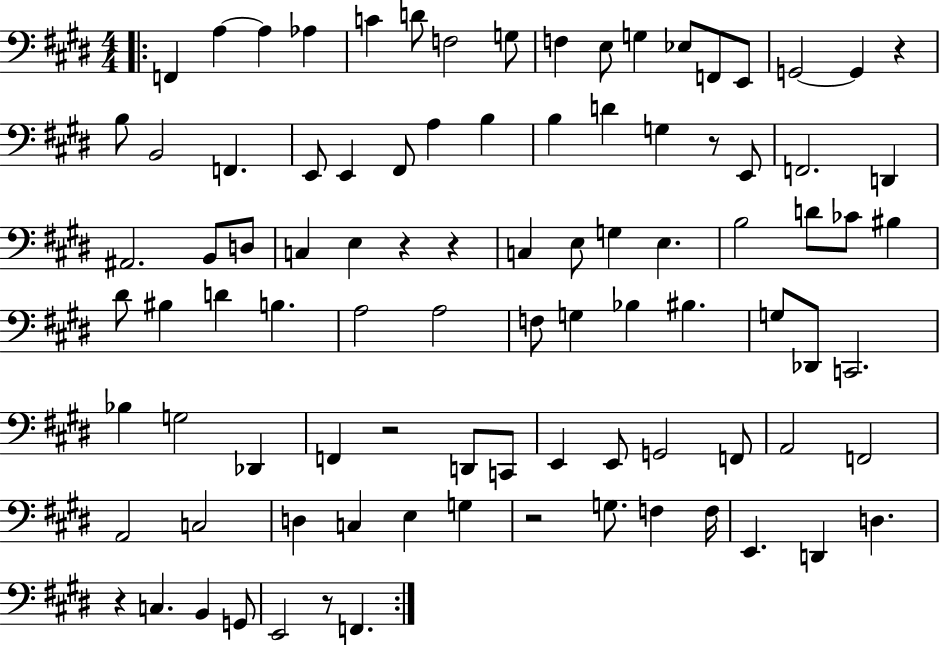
F2/q A3/q A3/q Ab3/q C4/q D4/e F3/h G3/e F3/q E3/e G3/q Eb3/e F2/e E2/e G2/h G2/q R/q B3/e B2/h F2/q. E2/e E2/q F#2/e A3/q B3/q B3/q D4/q G3/q R/e E2/e F2/h. D2/q A#2/h. B2/e D3/e C3/q E3/q R/q R/q C3/q E3/e G3/q E3/q. B3/h D4/e Cb4/e B#3/q D#4/e B#3/q D4/q B3/q. A3/h A3/h F3/e G3/q Bb3/q B#3/q. G3/e Db2/e C2/h. Bb3/q G3/h Db2/q F2/q R/h D2/e C2/e E2/q E2/e G2/h F2/e A2/h F2/h A2/h C3/h D3/q C3/q E3/q G3/q R/h G3/e. F3/q F3/s E2/q. D2/q D3/q. R/q C3/q. B2/q G2/e E2/h R/e F2/q.